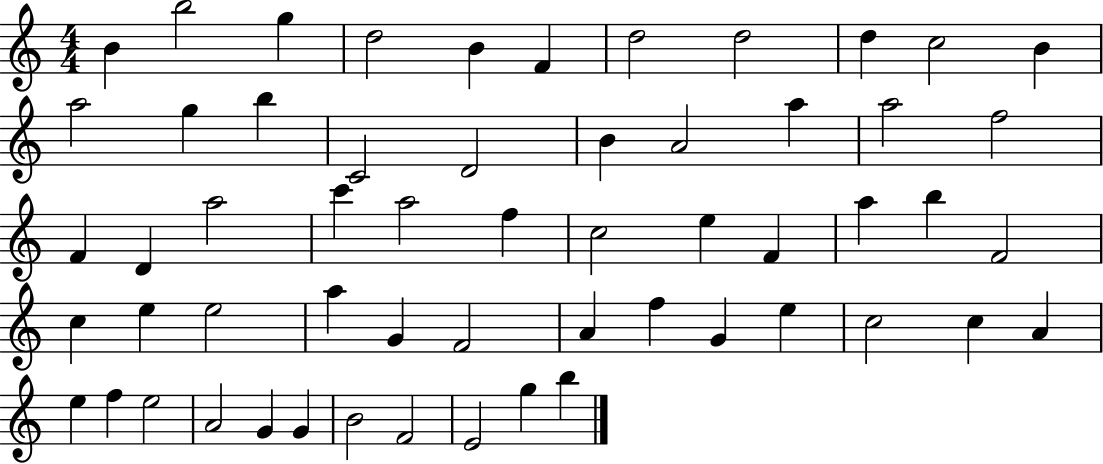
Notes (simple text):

B4/q B5/h G5/q D5/h B4/q F4/q D5/h D5/h D5/q C5/h B4/q A5/h G5/q B5/q C4/h D4/h B4/q A4/h A5/q A5/h F5/h F4/q D4/q A5/h C6/q A5/h F5/q C5/h E5/q F4/q A5/q B5/q F4/h C5/q E5/q E5/h A5/q G4/q F4/h A4/q F5/q G4/q E5/q C5/h C5/q A4/q E5/q F5/q E5/h A4/h G4/q G4/q B4/h F4/h E4/h G5/q B5/q